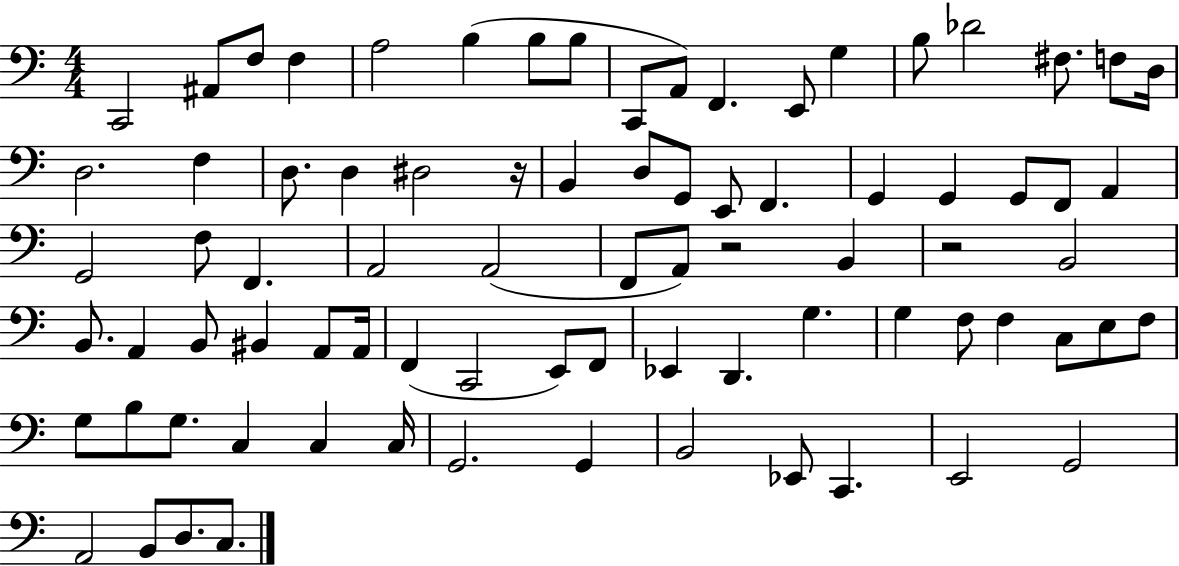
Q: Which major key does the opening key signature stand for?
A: C major